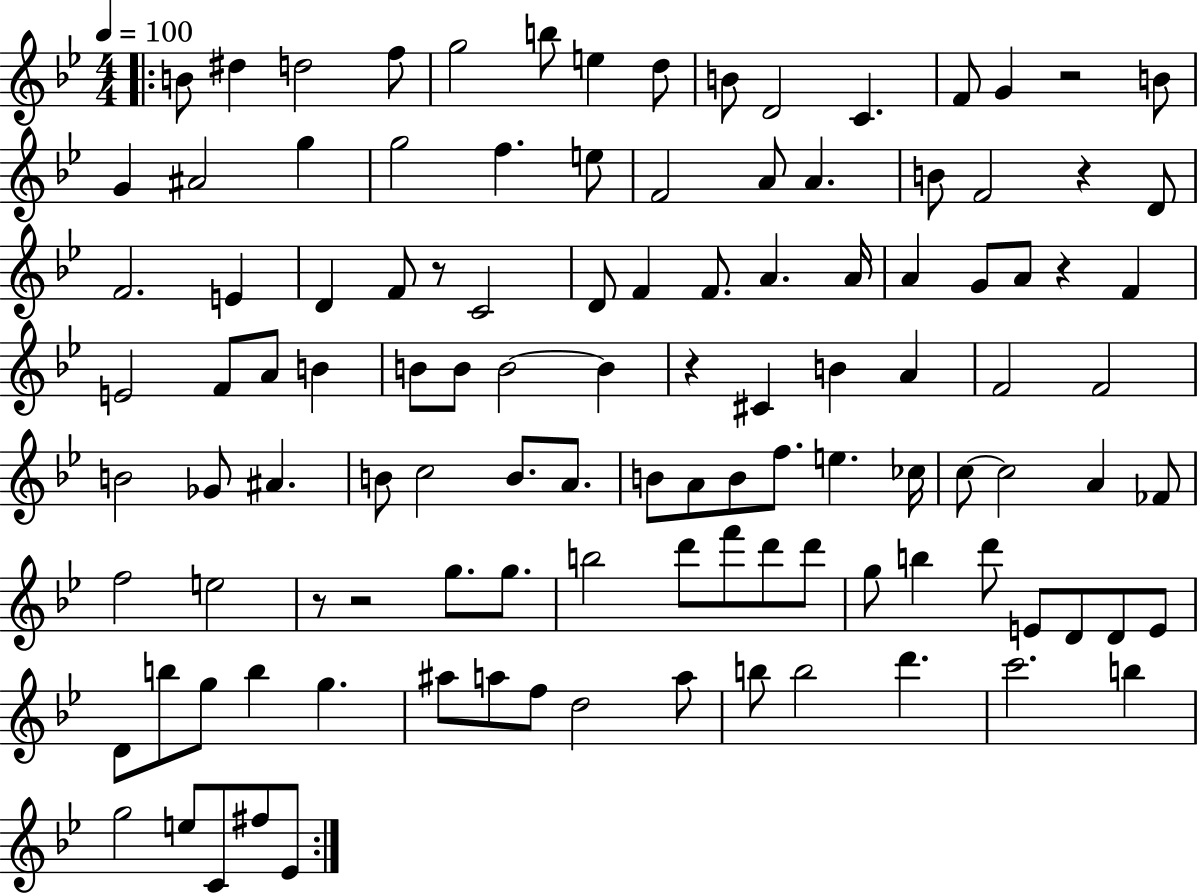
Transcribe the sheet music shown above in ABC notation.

X:1
T:
M:4/4
L:1/8
Q:1/4=100
K:Bb
|: =B ^d2 =d4 f | g4 =b =e2 d | =B D4 C3 | F G2 z4 =B |
G2 ^A4 g2 | g4 f3 =e | F4 A A3 | =B F4 z2 D |
F6 =E2 | D2 F z C4 | D F2 F3/2 A3 A/2 | A2 G A z2 F2 |
=E4 F A =B2 | =B =B =B4- =B2 | z2 ^C2 =B2 A2 | F4 F4 |
=B4 _G ^A3 | =B c4 =B3/2 A3/2 | =B A =B f3/2 =e3 _c/2 | c- c4 A2 _F |
f4 =e4 | z z4 g3/2 g3/2 | =b4 d' f' d' d' | g =b2 d' =E D D =E |
D =b g =b2 g3 | ^a =a f d4 =a | =b =b4 d'3 | c'6 =b2 |
g4 =e C ^f _E :|